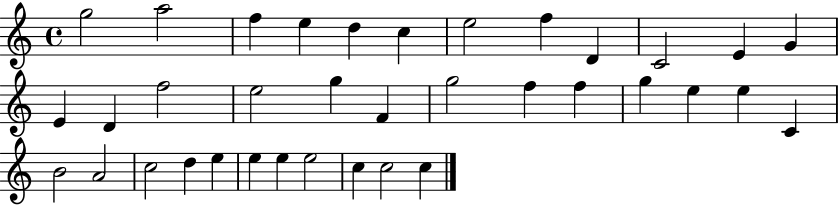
X:1
T:
M:C
L:1/8
K:C
g4 a4 | f2 e2 d2 c2 | e4 f2 D2 | C4 E2 G2 |
E2 D2 f4 | e4 g2 F2 | g4 f2 f2 | g2 e2 e2 C2 |
B4 A4 | c4 d2 e2 | e2 e2 e4 | c2 c4 c2 |]